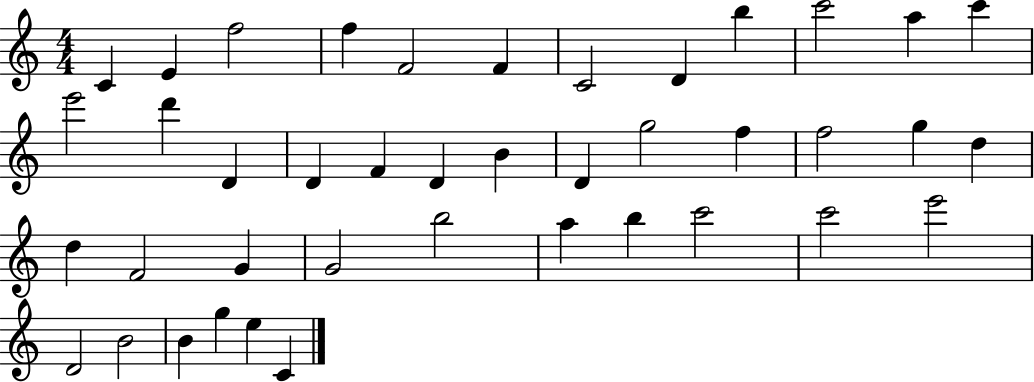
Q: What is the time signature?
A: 4/4